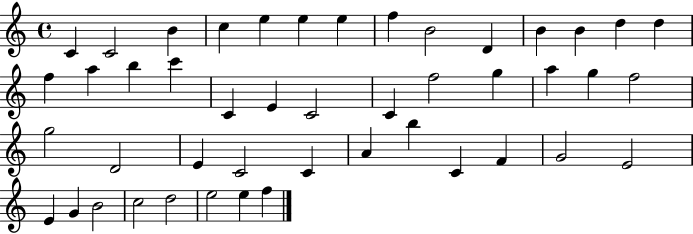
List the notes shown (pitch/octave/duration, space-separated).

C4/q C4/h B4/q C5/q E5/q E5/q E5/q F5/q B4/h D4/q B4/q B4/q D5/q D5/q F5/q A5/q B5/q C6/q C4/q E4/q C4/h C4/q F5/h G5/q A5/q G5/q F5/h G5/h D4/h E4/q C4/h C4/q A4/q B5/q C4/q F4/q G4/h E4/h E4/q G4/q B4/h C5/h D5/h E5/h E5/q F5/q